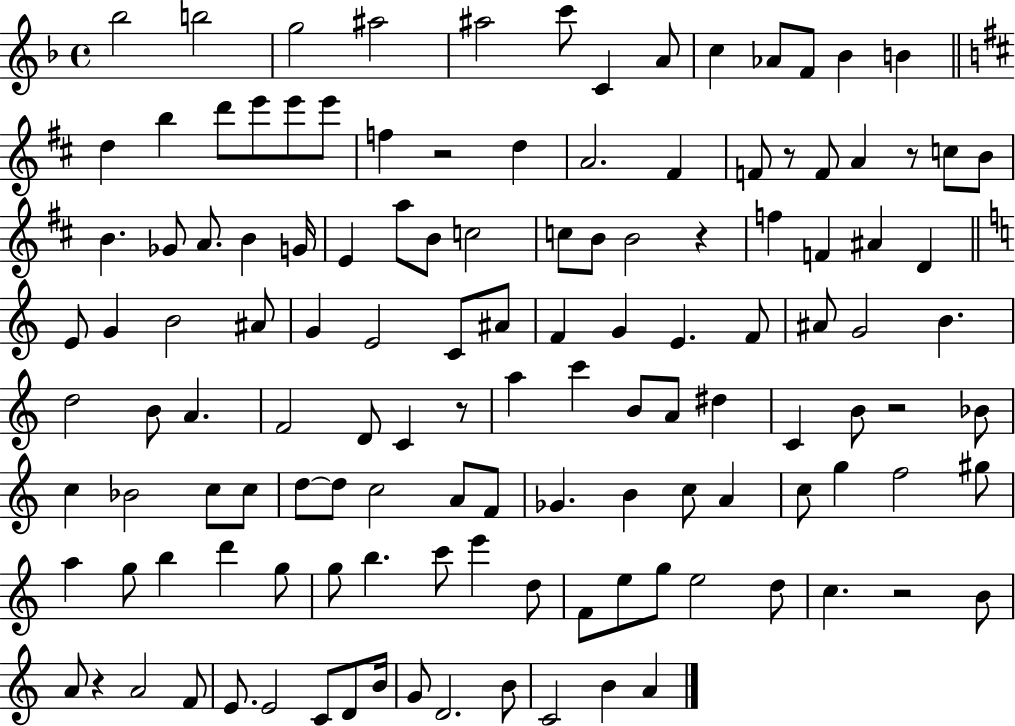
Bb5/h B5/h G5/h A#5/h A#5/h C6/e C4/q A4/e C5/q Ab4/e F4/e Bb4/q B4/q D5/q B5/q D6/e E6/e E6/e E6/e F5/q R/h D5/q A4/h. F#4/q F4/e R/e F4/e A4/q R/e C5/e B4/e B4/q. Gb4/e A4/e. B4/q G4/s E4/q A5/e B4/e C5/h C5/e B4/e B4/h R/q F5/q F4/q A#4/q D4/q E4/e G4/q B4/h A#4/e G4/q E4/h C4/e A#4/e F4/q G4/q E4/q. F4/e A#4/e G4/h B4/q. D5/h B4/e A4/q. F4/h D4/e C4/q R/e A5/q C6/q B4/e A4/e D#5/q C4/q B4/e R/h Bb4/e C5/q Bb4/h C5/e C5/e D5/e D5/e C5/h A4/e F4/e Gb4/q. B4/q C5/e A4/q C5/e G5/q F5/h G#5/e A5/q G5/e B5/q D6/q G5/e G5/e B5/q. C6/e E6/q D5/e F4/e E5/e G5/e E5/h D5/e C5/q. R/h B4/e A4/e R/q A4/h F4/e E4/e. E4/h C4/e D4/e B4/s G4/e D4/h. B4/e C4/h B4/q A4/q